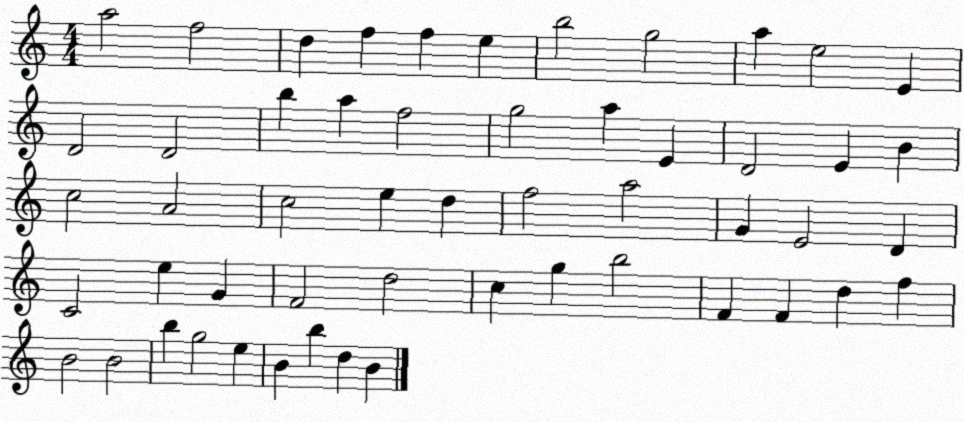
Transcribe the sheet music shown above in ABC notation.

X:1
T:
M:4/4
L:1/8
K:C
a4 f4 | d2 f2 f2 e2 | b4 g4 | a2 e4 E2 |
D4 D4 | b2 a2 f4 | g4 a2 E2 | D4 E2 B2 |
c4 A4 | c4 e2 d2 | f4 a4 | G2 E4 D2 |
C4 e2 G2 | F4 d4 | c2 g2 b4 | F2 F2 d2 f2 |
B4 B4 | b2 g4 e2 | B2 b2 d2 B2 |]